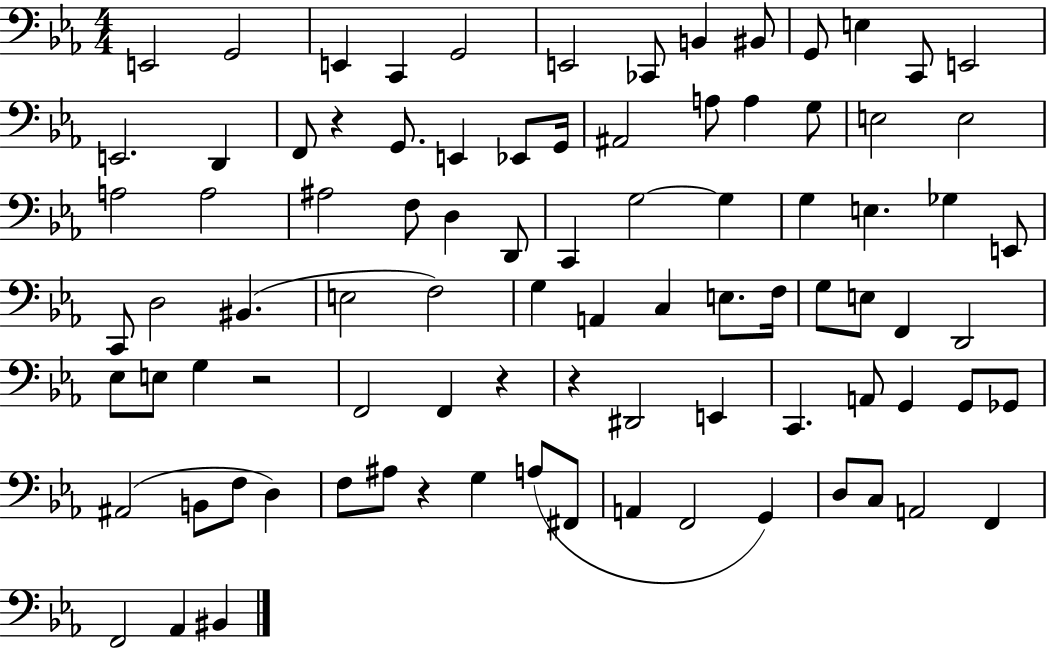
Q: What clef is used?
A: bass